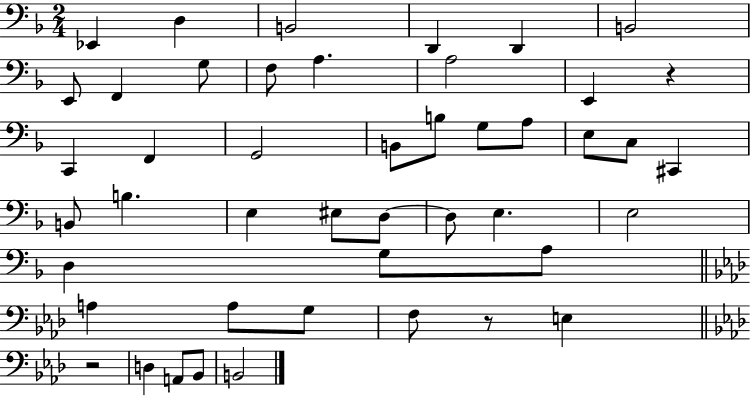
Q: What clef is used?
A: bass